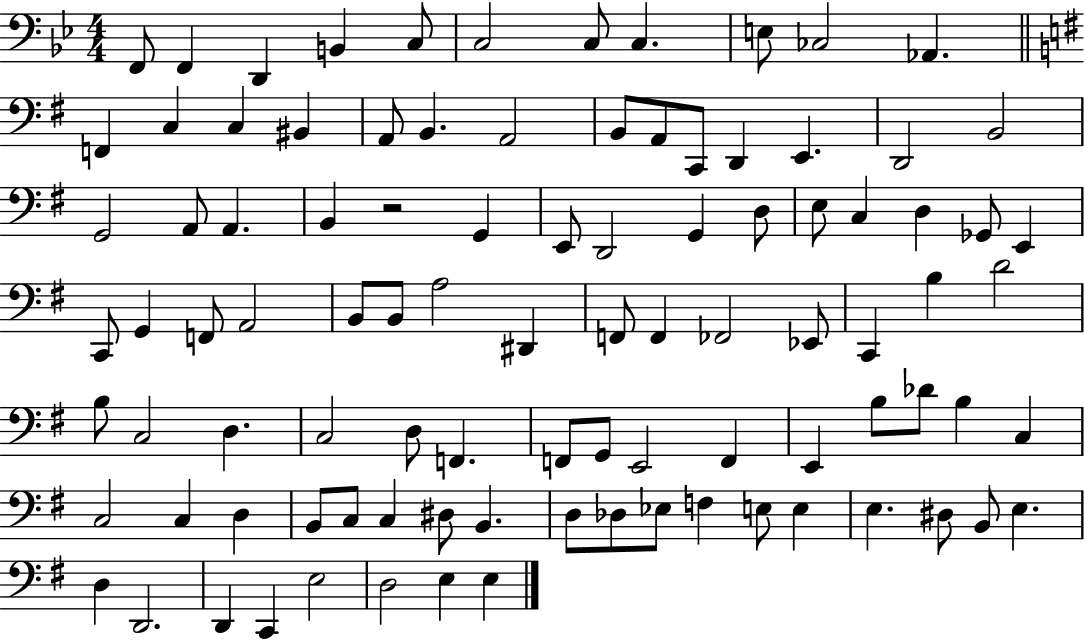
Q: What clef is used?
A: bass